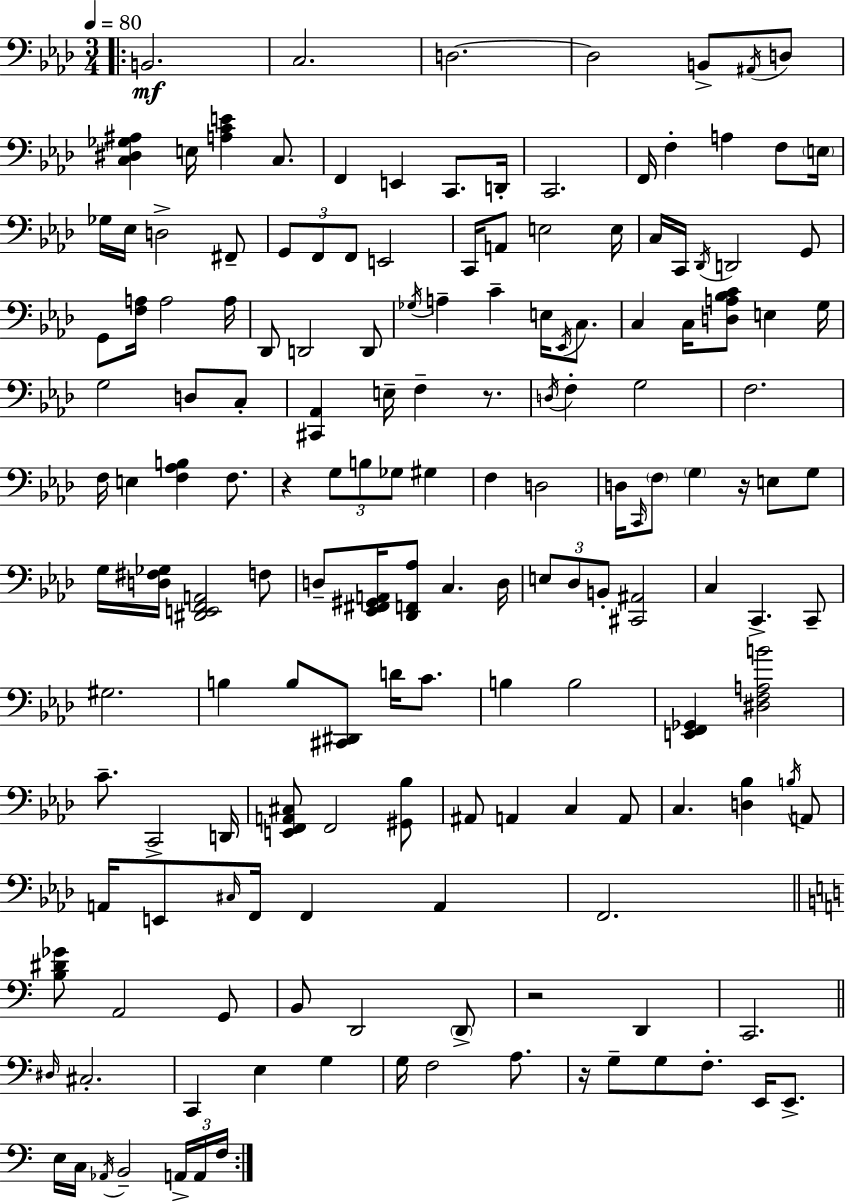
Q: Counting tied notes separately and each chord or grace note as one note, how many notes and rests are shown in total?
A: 162